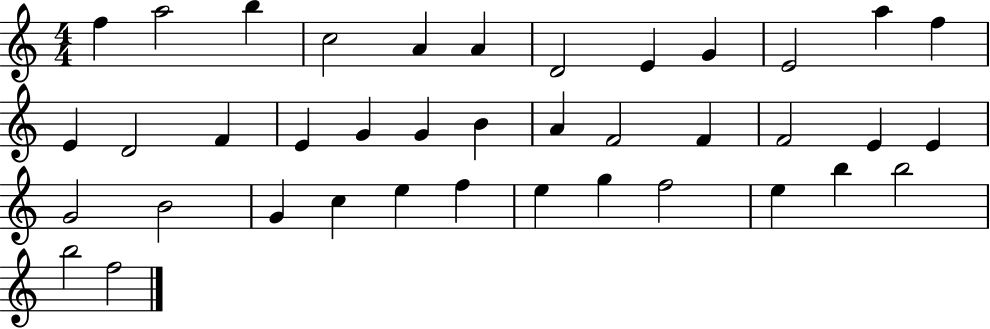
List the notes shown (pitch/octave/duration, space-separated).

F5/q A5/h B5/q C5/h A4/q A4/q D4/h E4/q G4/q E4/h A5/q F5/q E4/q D4/h F4/q E4/q G4/q G4/q B4/q A4/q F4/h F4/q F4/h E4/q E4/q G4/h B4/h G4/q C5/q E5/q F5/q E5/q G5/q F5/h E5/q B5/q B5/h B5/h F5/h